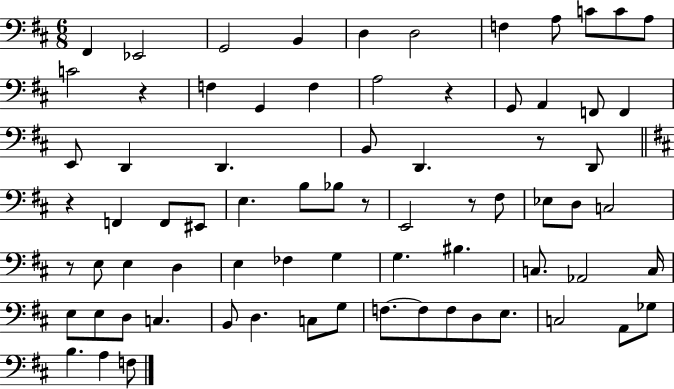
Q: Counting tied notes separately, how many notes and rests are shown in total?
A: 74